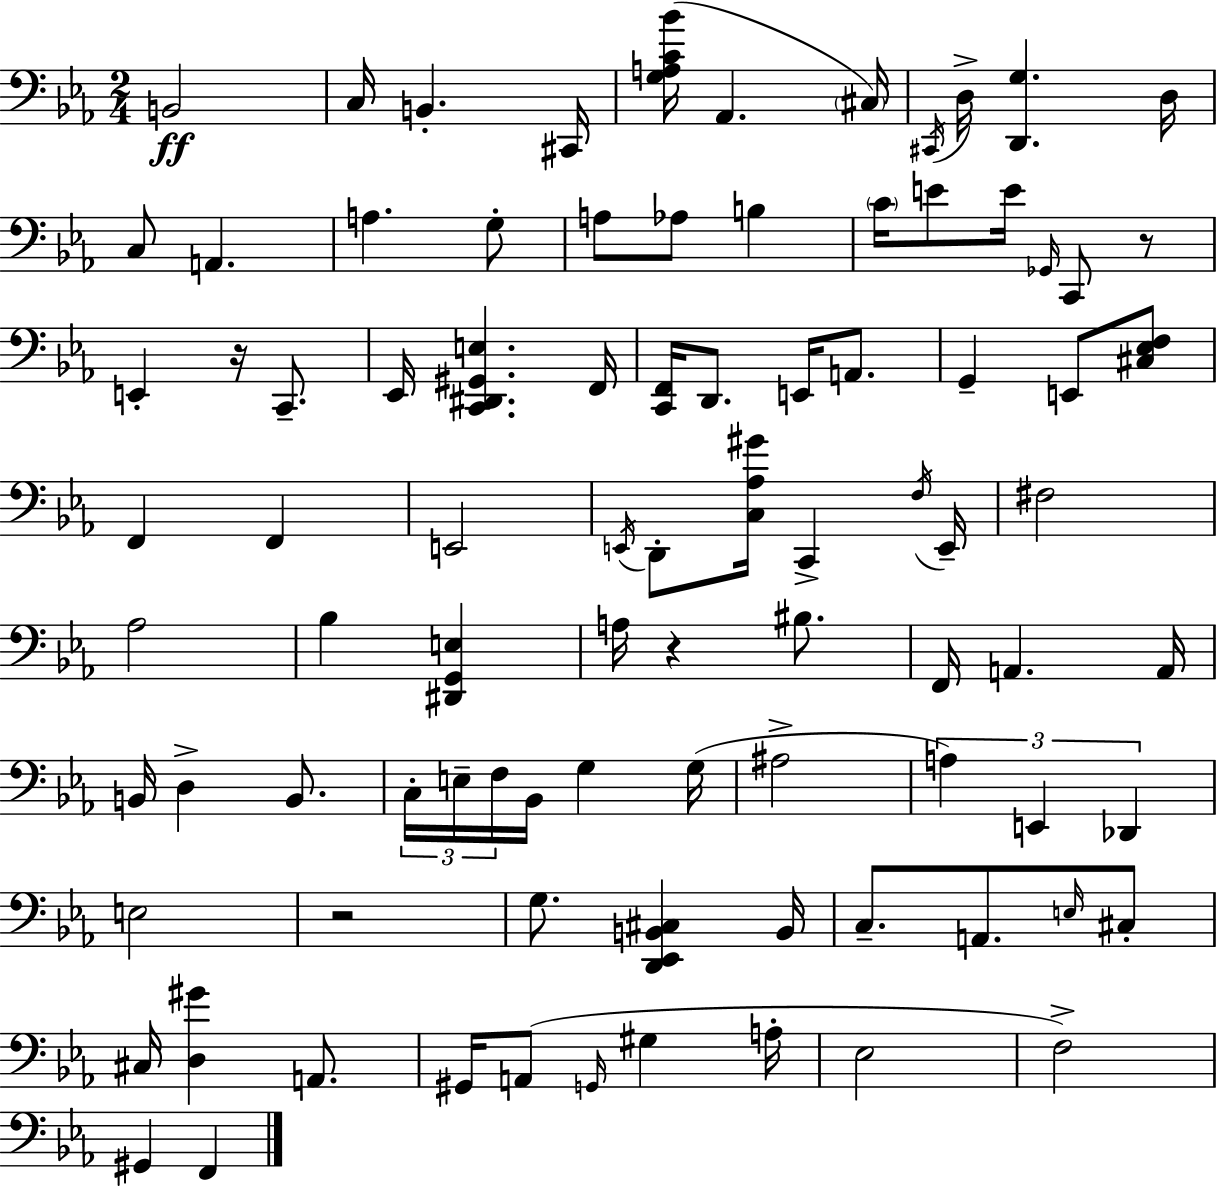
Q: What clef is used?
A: bass